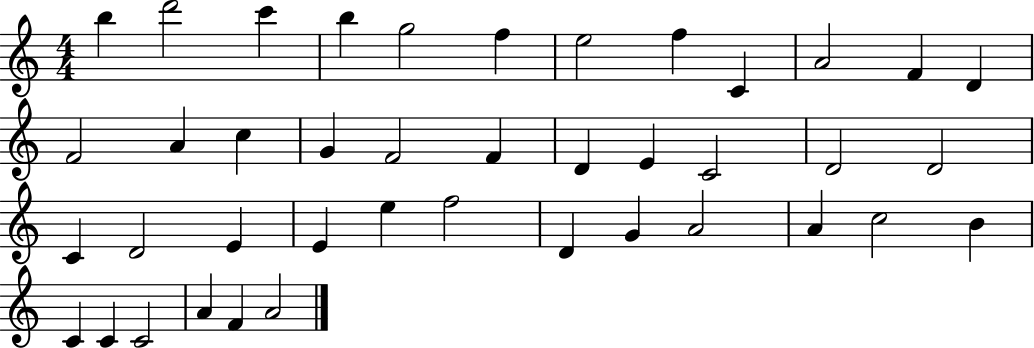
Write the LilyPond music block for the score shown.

{
  \clef treble
  \numericTimeSignature
  \time 4/4
  \key c \major
  b''4 d'''2 c'''4 | b''4 g''2 f''4 | e''2 f''4 c'4 | a'2 f'4 d'4 | \break f'2 a'4 c''4 | g'4 f'2 f'4 | d'4 e'4 c'2 | d'2 d'2 | \break c'4 d'2 e'4 | e'4 e''4 f''2 | d'4 g'4 a'2 | a'4 c''2 b'4 | \break c'4 c'4 c'2 | a'4 f'4 a'2 | \bar "|."
}